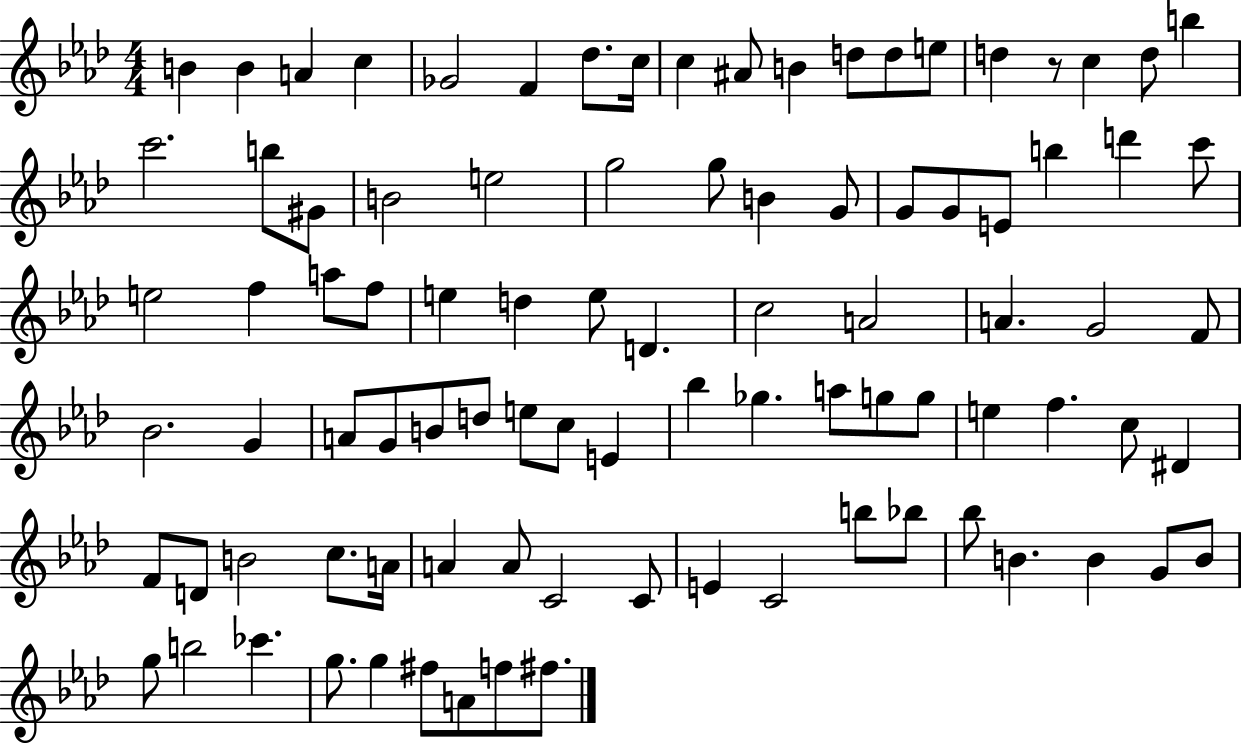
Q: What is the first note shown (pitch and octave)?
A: B4